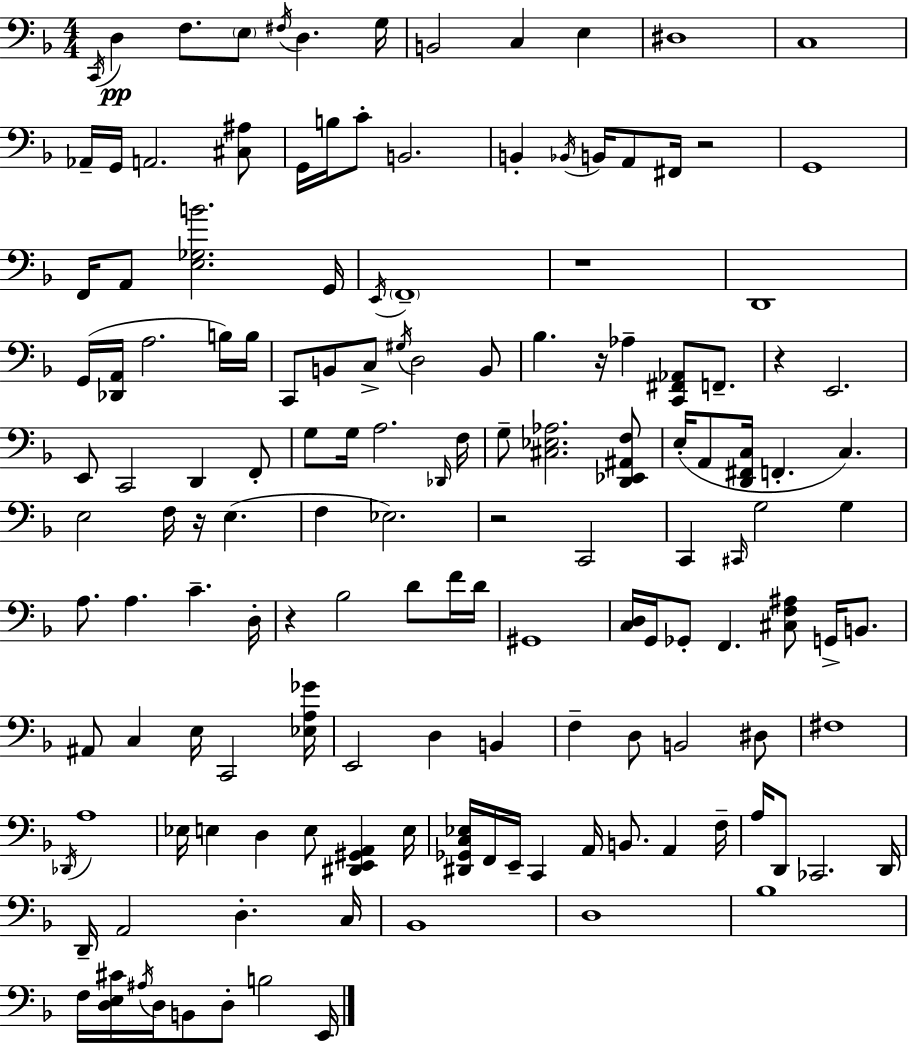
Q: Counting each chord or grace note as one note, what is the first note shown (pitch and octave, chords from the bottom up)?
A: C2